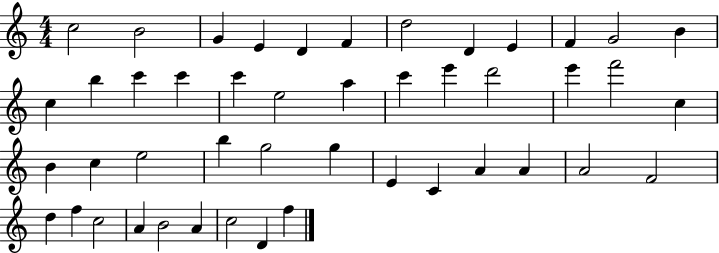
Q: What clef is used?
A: treble